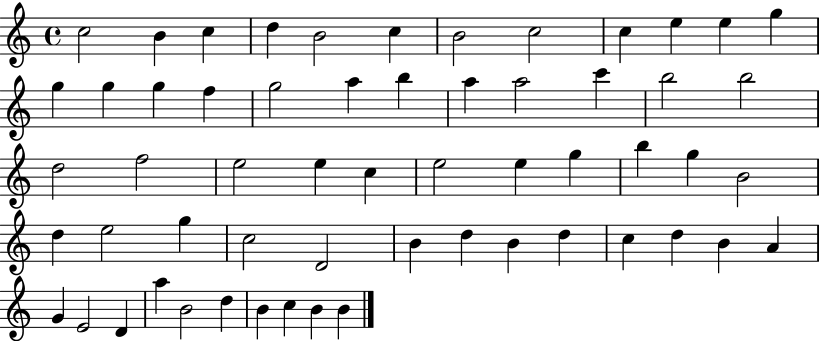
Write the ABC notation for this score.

X:1
T:
M:C
L:1/8
K:C
c4 B2 c2 | d2 B4 c2 | B4 c4 | c2 e2 e2 g2 |
g2 g2 g2 f2 | g4 a2 b2 | a2 a4 c'2 | b4 b4 |
d4 f4 | e4 e2 c2 | e4 e2 g2 | b2 g2 B4 |
d2 e4 g2 | c4 D4 | B2 d2 B2 d2 | c2 d2 B2 A2 |
G2 E4 D2 | a2 B4 d2 | B2 c2 B2 B2 |]